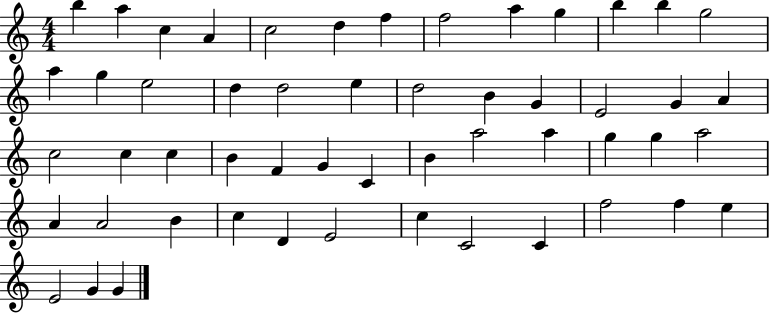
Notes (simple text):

B5/q A5/q C5/q A4/q C5/h D5/q F5/q F5/h A5/q G5/q B5/q B5/q G5/h A5/q G5/q E5/h D5/q D5/h E5/q D5/h B4/q G4/q E4/h G4/q A4/q C5/h C5/q C5/q B4/q F4/q G4/q C4/q B4/q A5/h A5/q G5/q G5/q A5/h A4/q A4/h B4/q C5/q D4/q E4/h C5/q C4/h C4/q F5/h F5/q E5/q E4/h G4/q G4/q